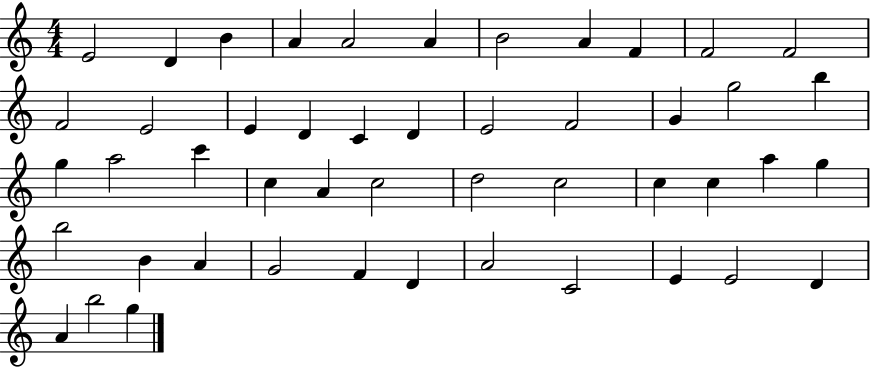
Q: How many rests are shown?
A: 0